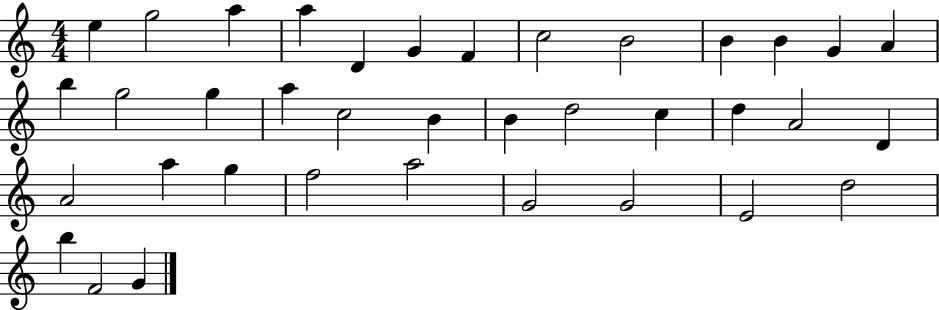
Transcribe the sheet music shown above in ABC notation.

X:1
T:
M:4/4
L:1/8
K:C
e2 g4 a2 | a2 D2 G2 F2 | c4 B4 | B2 B2 G2 A2 |
b2 g4 g2 | a2 c4 B2 | B2 d4 c2 | d2 A4 D2 |
A4 a2 g2 | f4 a4 | G4 G4 | E4 d4 |
b2 F4 G2 |]